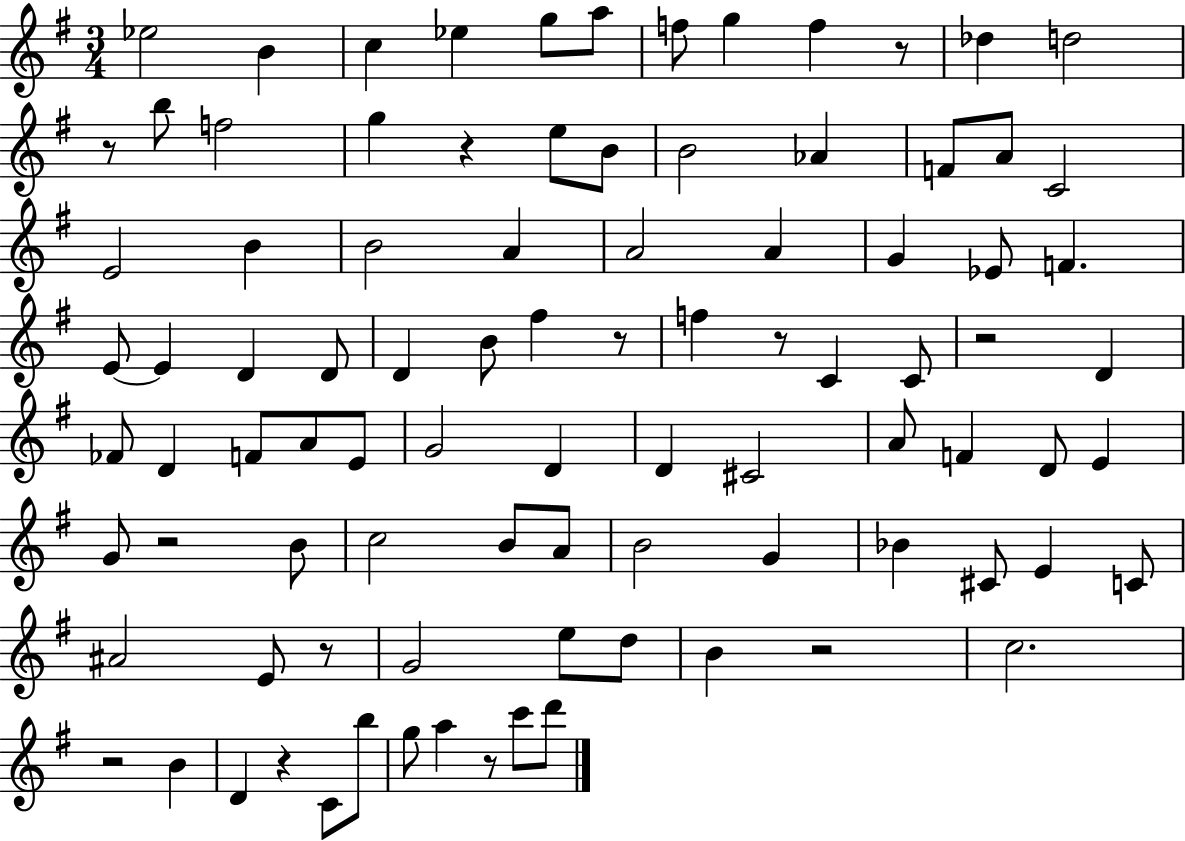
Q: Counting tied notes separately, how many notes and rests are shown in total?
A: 92